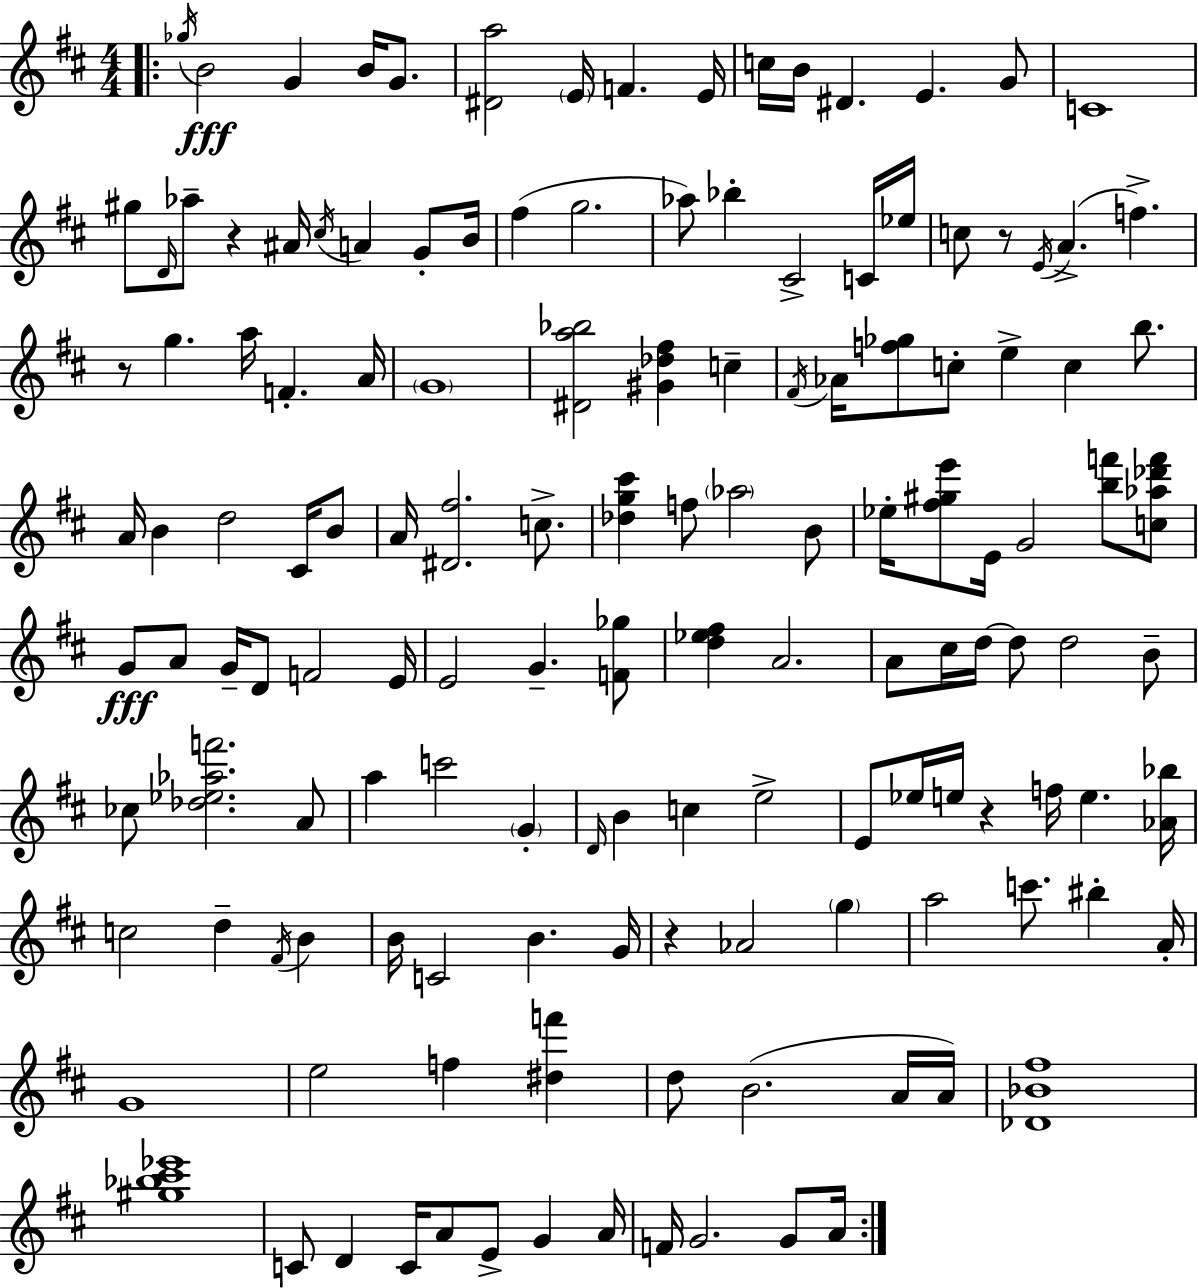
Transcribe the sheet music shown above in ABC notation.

X:1
T:
M:4/4
L:1/8
K:D
|: {/_g/2} !fff!B4 =G2 B/2 =G3/2 | [^Da]4 E/2 =F3 E/2 | =c/2 B/2 ^D3 E3 G | =C8 |
^g {D/2} !tenuto!_a z2 ^A/2 {/c/2} =A2 .=G B/2 | (f2 g6 | _a) ._b2 !accent!C4 =C/2 _e/2 | =c z {/E/2} (!accent!A3 !accent!=f3) |
z g3 a/2 .=F3 A/2 | G8 | [^Da_b]4 [^G_df]2 !tenuto!=c2 | {/F/2} _A/2 [=f_g] .=c !accent!e2 =c2 b3/2 |
A/2 B2 d4 C/2 B | A/2 [^Df]6 !accent!=c3/2 | [_dgc']2 =f _a4 B | ._e/2 [f^g=e'] =E/2 =G4 [b=f'] [=c_a_d'=f'] |
!fff!G A !tenuto!G/2 D =F4 E/2 | E4 !tenuto!G3 [=F_g] | [d_ef]2 A6 | A c/2 d/2- d d4 !tenuto!B |
_c [_d_e_a=f']6 =A | a2 =c'4 .G2 | {D/2} B2 =c2 !accent!e4 | E _e/2 =e/2 z2 =f/2 =e3 [_A_b]/2 |
=c4 !tenuto!d2 {/F/2} B2 | B/2 =C4 B3 G/2 | z2 _A4 g2 | a4 =c'3/2 .^b2 .A/2 |
G8 | e4 =f2 [^d=f']2 | d (B6 A/2 A/2) | [_D_Bf]8 |
[^g_bc'_e']8 | =C D2 =C/2 A !accent!E G2 A/2 | =F/2 G6 G A/2 :|